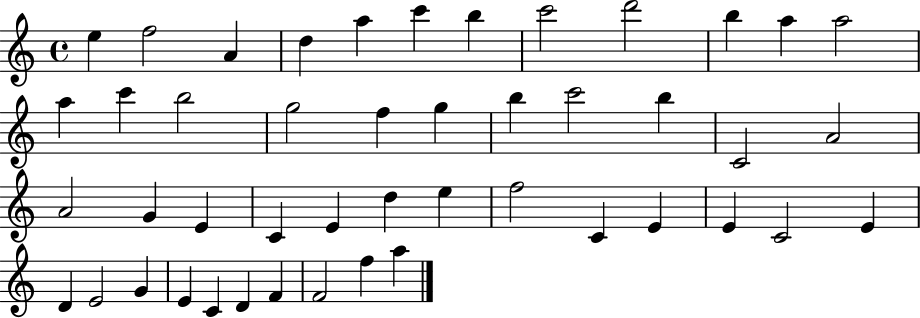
{
  \clef treble
  \time 4/4
  \defaultTimeSignature
  \key c \major
  e''4 f''2 a'4 | d''4 a''4 c'''4 b''4 | c'''2 d'''2 | b''4 a''4 a''2 | \break a''4 c'''4 b''2 | g''2 f''4 g''4 | b''4 c'''2 b''4 | c'2 a'2 | \break a'2 g'4 e'4 | c'4 e'4 d''4 e''4 | f''2 c'4 e'4 | e'4 c'2 e'4 | \break d'4 e'2 g'4 | e'4 c'4 d'4 f'4 | f'2 f''4 a''4 | \bar "|."
}